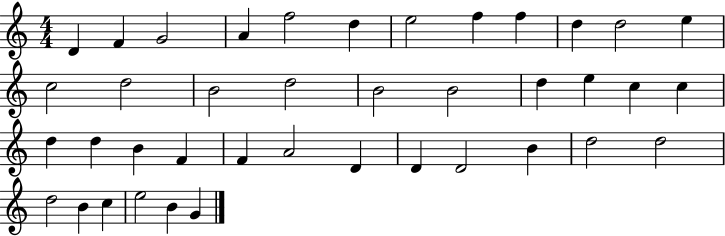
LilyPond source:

{
  \clef treble
  \numericTimeSignature
  \time 4/4
  \key c \major
  d'4 f'4 g'2 | a'4 f''2 d''4 | e''2 f''4 f''4 | d''4 d''2 e''4 | \break c''2 d''2 | b'2 d''2 | b'2 b'2 | d''4 e''4 c''4 c''4 | \break d''4 d''4 b'4 f'4 | f'4 a'2 d'4 | d'4 d'2 b'4 | d''2 d''2 | \break d''2 b'4 c''4 | e''2 b'4 g'4 | \bar "|."
}